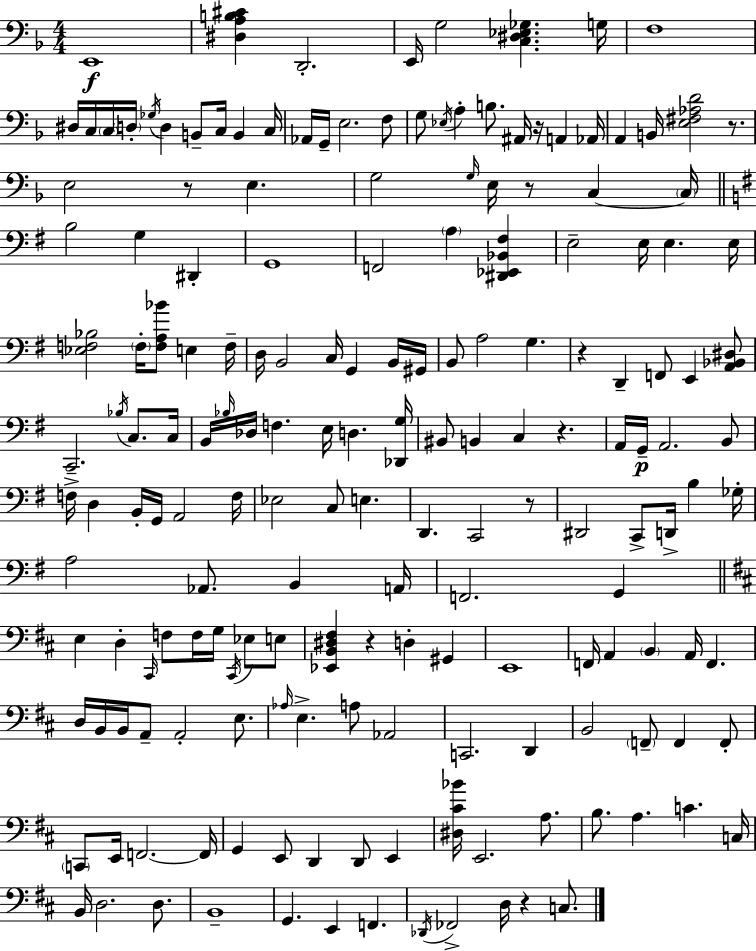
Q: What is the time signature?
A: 4/4